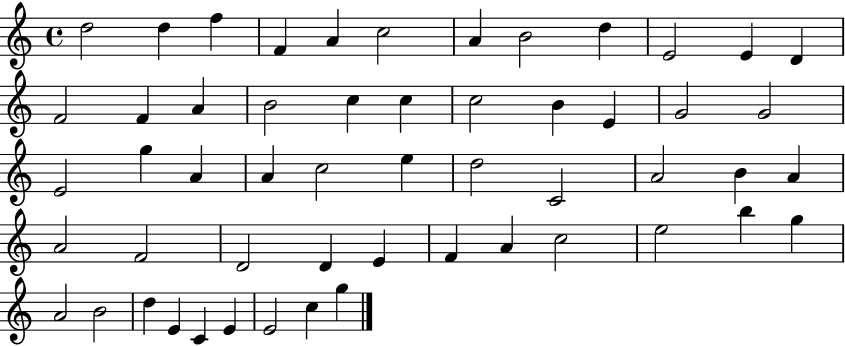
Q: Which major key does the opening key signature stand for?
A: C major